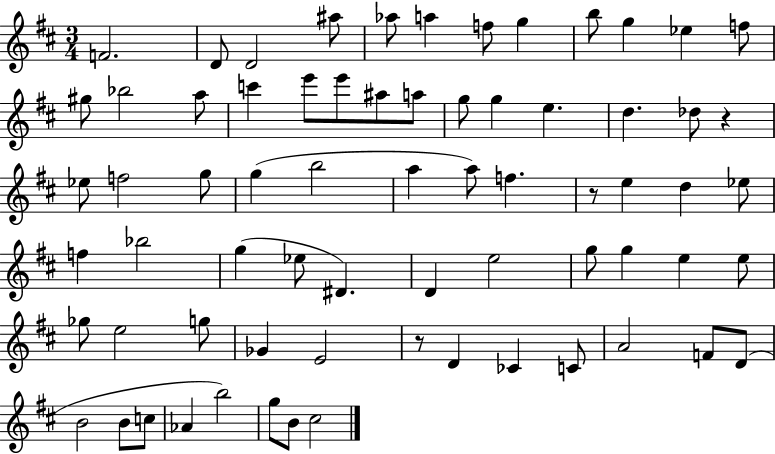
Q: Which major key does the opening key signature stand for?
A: D major